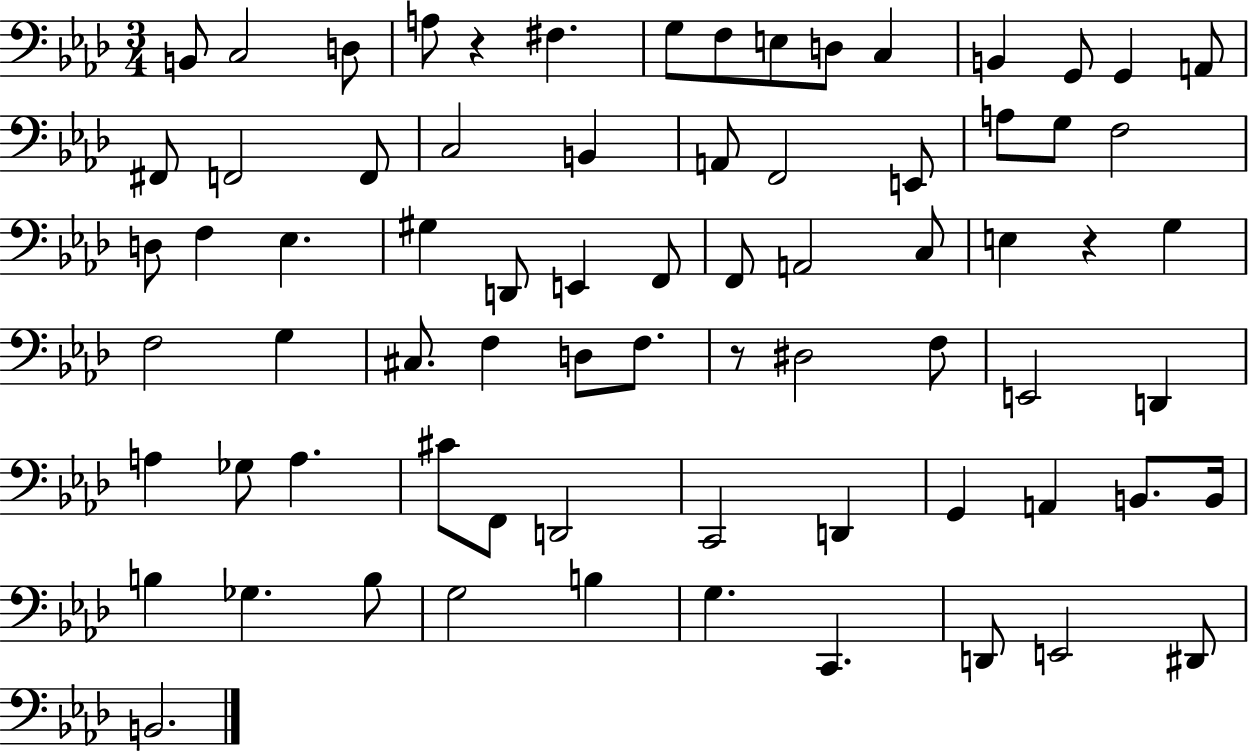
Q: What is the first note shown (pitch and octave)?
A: B2